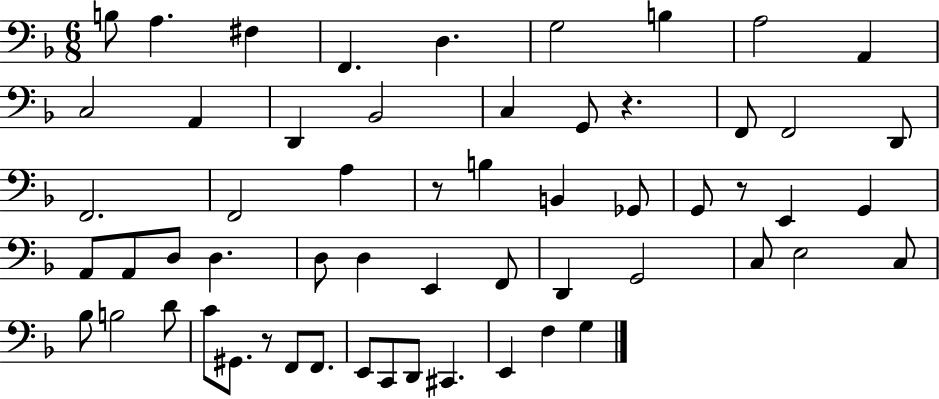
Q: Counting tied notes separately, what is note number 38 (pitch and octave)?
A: C3